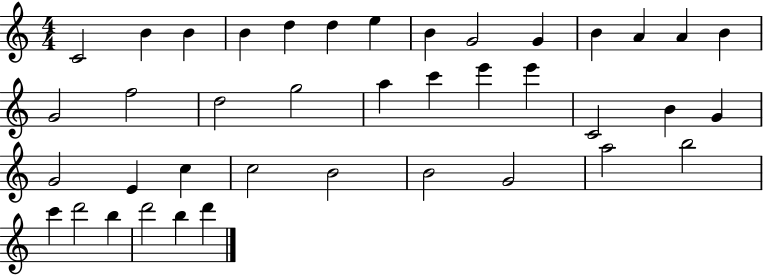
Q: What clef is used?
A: treble